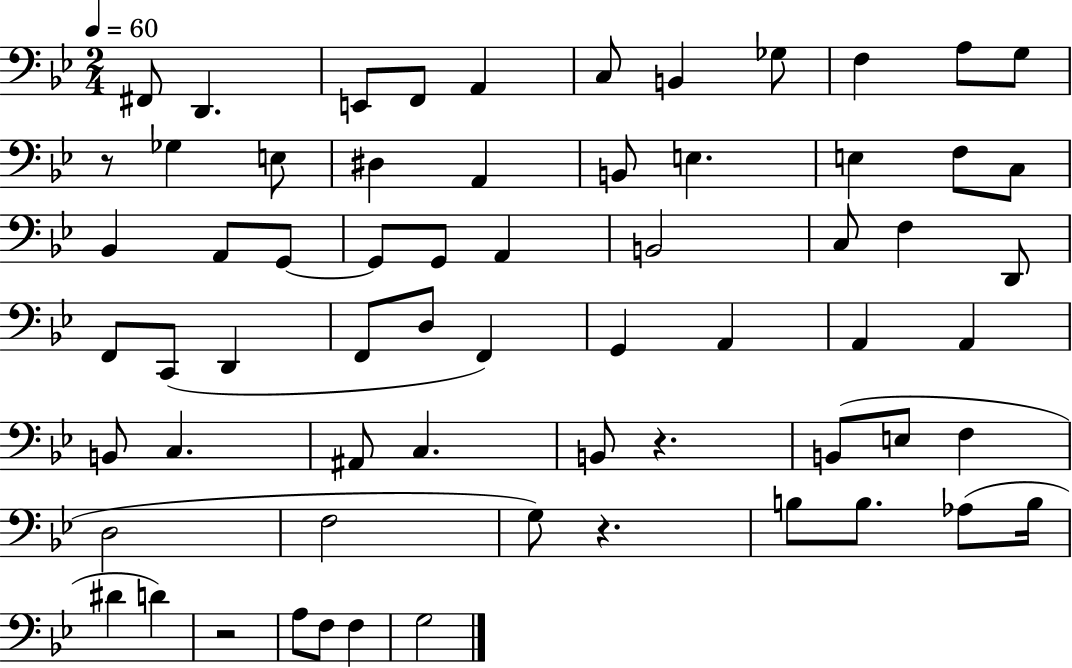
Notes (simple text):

F#2/e D2/q. E2/e F2/e A2/q C3/e B2/q Gb3/e F3/q A3/e G3/e R/e Gb3/q E3/e D#3/q A2/q B2/e E3/q. E3/q F3/e C3/e Bb2/q A2/e G2/e G2/e G2/e A2/q B2/h C3/e F3/q D2/e F2/e C2/e D2/q F2/e D3/e F2/q G2/q A2/q A2/q A2/q B2/e C3/q. A#2/e C3/q. B2/e R/q. B2/e E3/e F3/q D3/h F3/h G3/e R/q. B3/e B3/e. Ab3/e B3/s D#4/q D4/q R/h A3/e F3/e F3/q G3/h